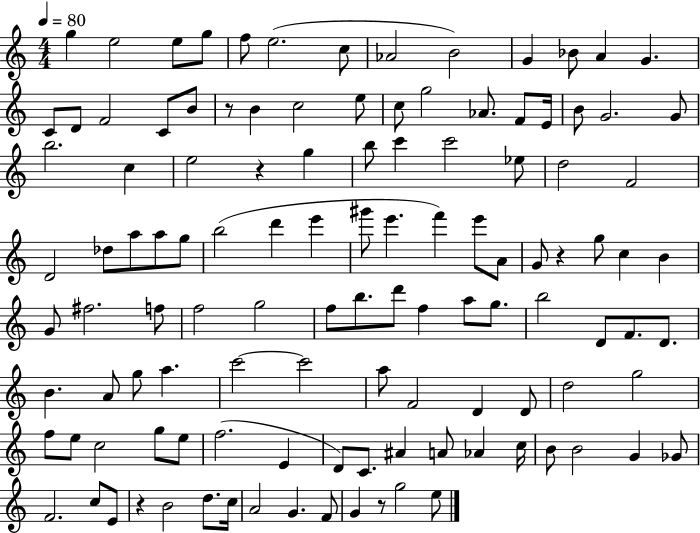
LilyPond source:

{
  \clef treble
  \numericTimeSignature
  \time 4/4
  \key c \major
  \tempo 4 = 80
  g''4 e''2 e''8 g''8 | f''8 e''2.( c''8 | aes'2 b'2) | g'4 bes'8 a'4 g'4. | \break c'8 d'8 f'2 c'8 b'8 | r8 b'4 c''2 e''8 | c''8 g''2 aes'8. f'8 e'16 | b'8 g'2. g'8 | \break b''2. c''4 | e''2 r4 g''4 | b''8 c'''4 c'''2 ees''8 | d''2 f'2 | \break d'2 des''8 a''8 a''8 g''8 | b''2( d'''4 e'''4 | gis'''8 e'''4. f'''4) e'''8 a'8 | g'8 r4 g''8 c''4 b'4 | \break g'8 fis''2. f''8 | f''2 g''2 | f''8 b''8. d'''8 f''4 a''8 g''8. | b''2 d'8 f'8. d'8. | \break b'4. a'8 g''8 a''4. | c'''2~ c'''2 | a''8 f'2 d'4 d'8 | d''2 g''2 | \break f''8 e''8 c''2 g''8 e''8 | f''2.( e'4 | d'8) c'8. ais'4 a'8 aes'4 c''16 | b'8 b'2 g'4 ges'8 | \break f'2. c''8 e'8 | r4 b'2 d''8. c''16 | a'2 g'4. f'8 | g'4 r8 g''2 e''8 | \break \bar "|."
}